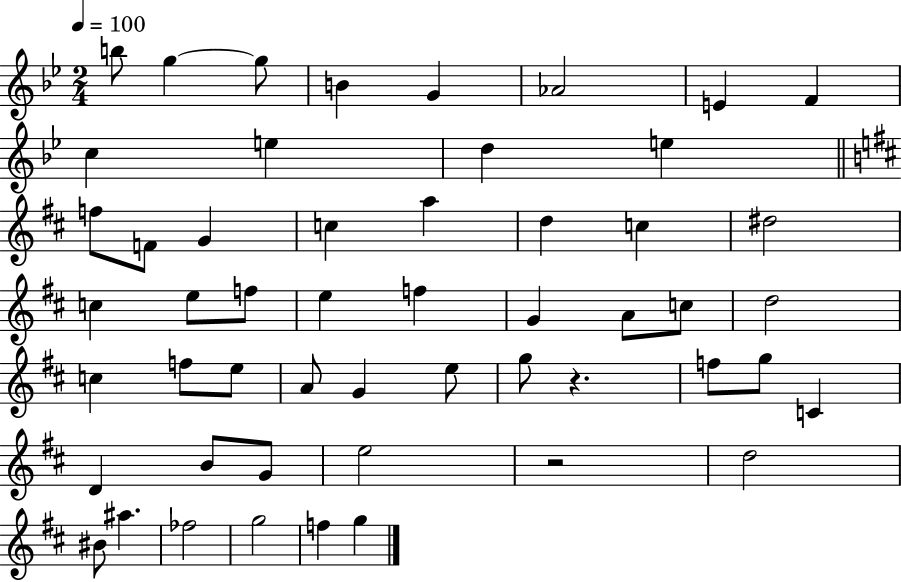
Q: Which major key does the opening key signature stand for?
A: Bb major